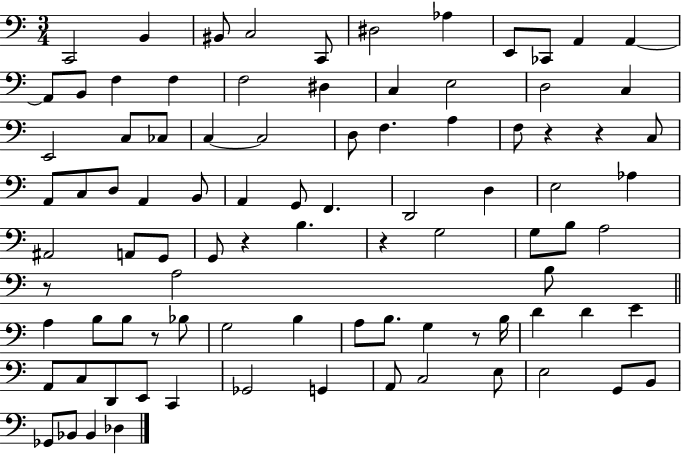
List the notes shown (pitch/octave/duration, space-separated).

C2/h B2/q B#2/e C3/h C2/e D#3/h Ab3/q E2/e Cb2/e A2/q A2/q A2/e B2/e F3/q F3/q F3/h D#3/q C3/q E3/h D3/h C3/q E2/h C3/e Cb3/e C3/q C3/h D3/e F3/q. A3/q F3/e R/q R/q C3/e A2/e C3/e D3/e A2/q B2/e A2/q G2/e F2/q. D2/h D3/q E3/h Ab3/q A#2/h A2/e G2/e G2/e R/q B3/q. R/q G3/h G3/e B3/e A3/h R/e A3/h B3/e A3/q B3/e B3/e R/e Bb3/e G3/h B3/q A3/e B3/e. G3/q R/e B3/s D4/q D4/q E4/q A2/e C3/e D2/e E2/e C2/q Gb2/h G2/q A2/e C3/h E3/e E3/h G2/e B2/e Gb2/e Bb2/e Bb2/q Db3/q